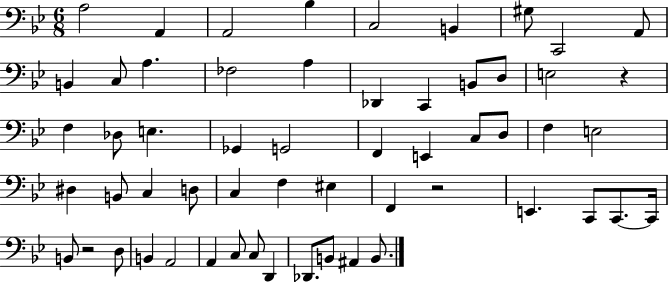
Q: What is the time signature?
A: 6/8